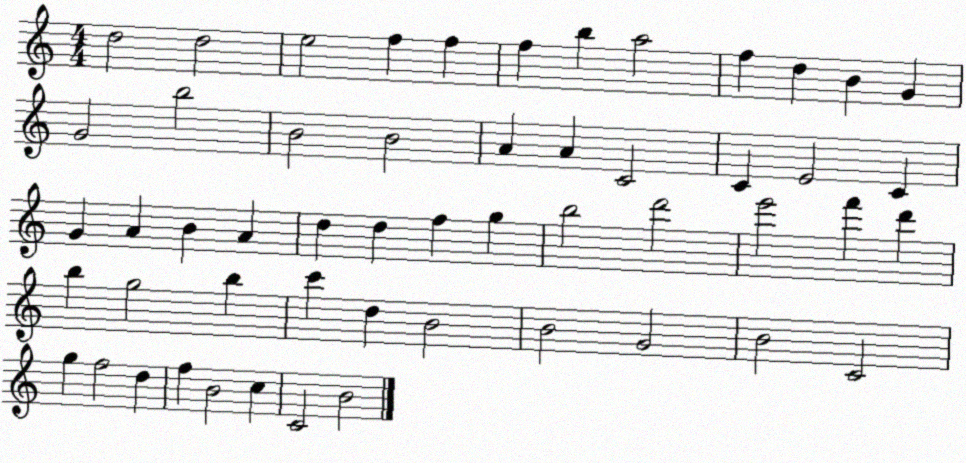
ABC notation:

X:1
T:
M:4/4
L:1/8
K:C
d4 d4 | e4 f2 f2 | f2 b2 a4 | f2 d2 B2 G2 |
G4 b4 | B4 B4 | A2 A2 C4 | C2 E4 C2 |
G2 A2 B2 A2 | d2 d2 f2 g2 | b4 d'4 | e'4 f'2 d'2 |
b2 g4 b2 | c'2 d2 B4 | B4 G4 | B4 C4 |
g2 f4 d2 | f2 B4 c2 | C4 B4 |]